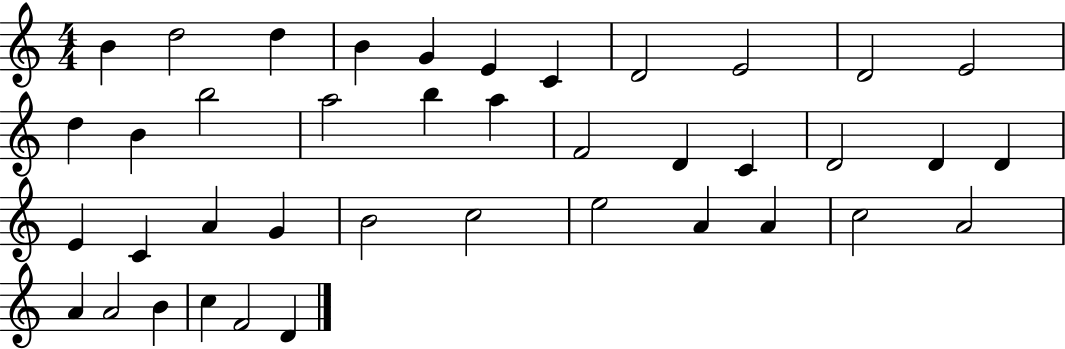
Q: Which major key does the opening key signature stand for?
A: C major